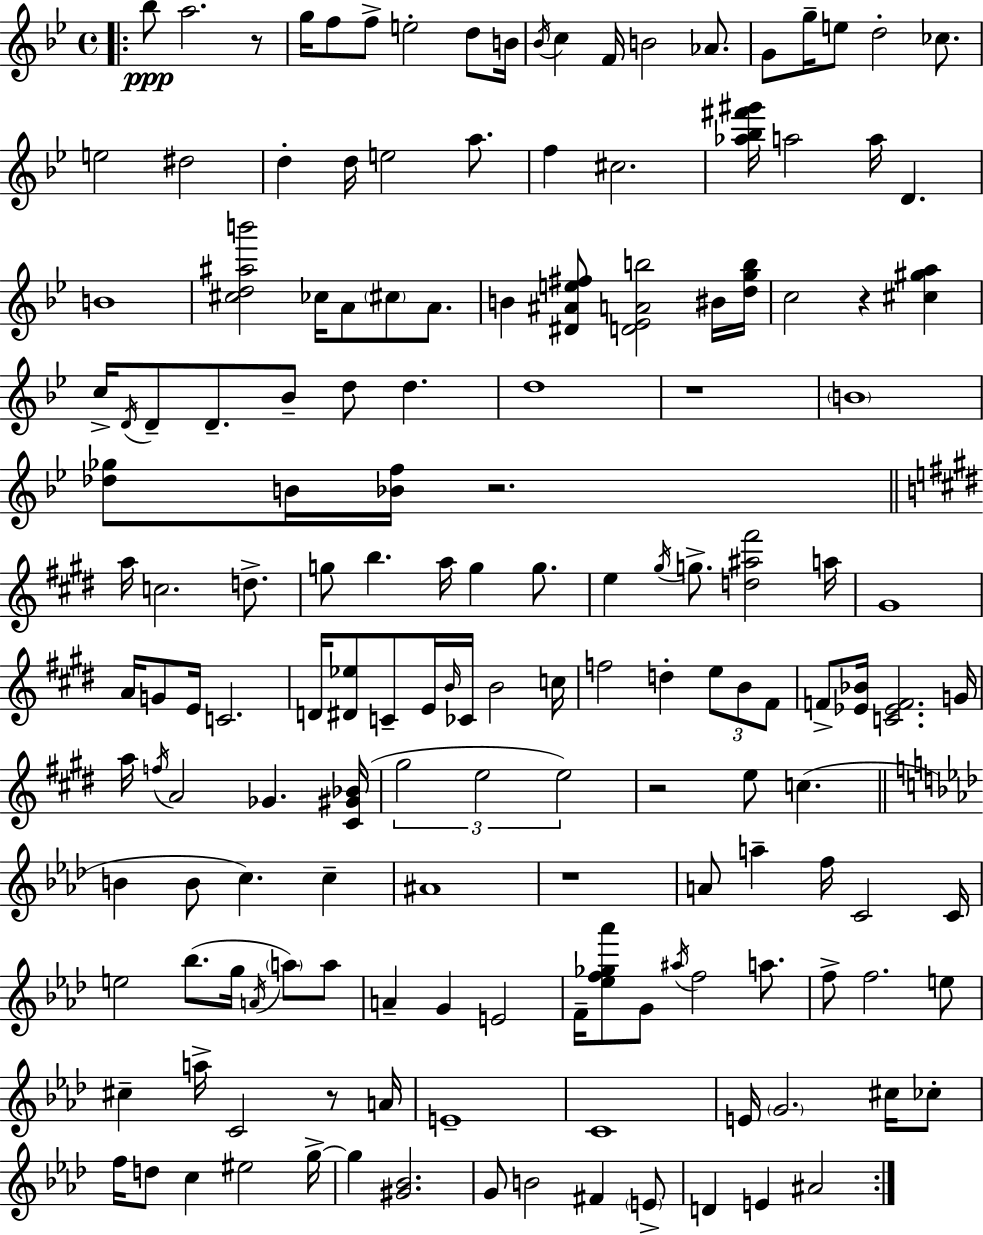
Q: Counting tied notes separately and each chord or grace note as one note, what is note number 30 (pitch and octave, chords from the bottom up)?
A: D4